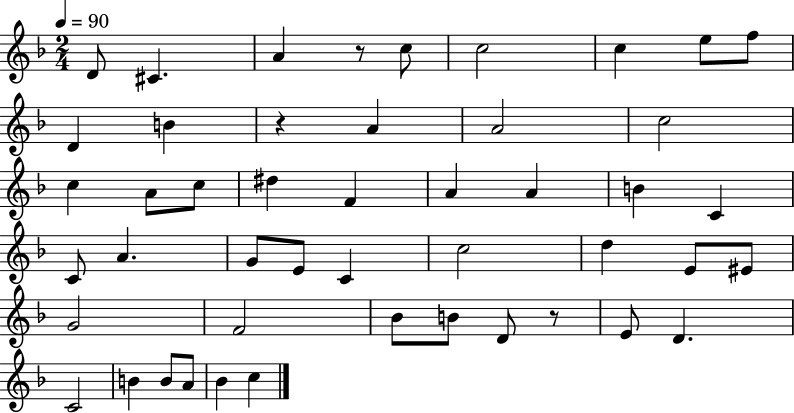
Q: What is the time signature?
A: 2/4